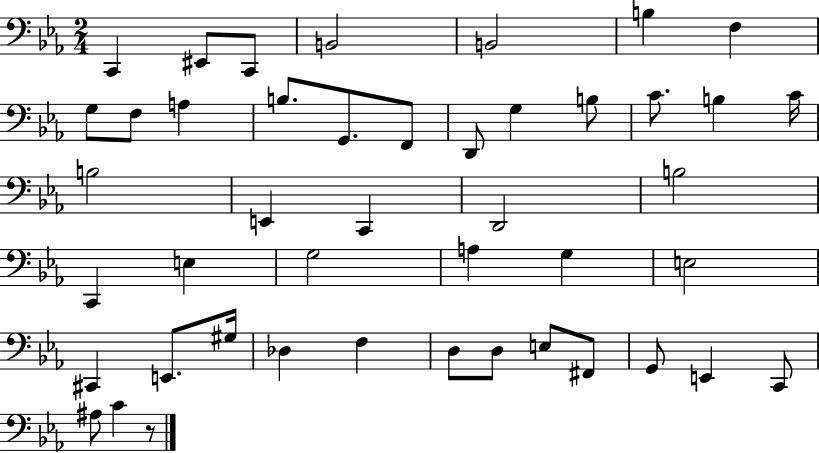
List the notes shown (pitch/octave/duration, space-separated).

C2/q E#2/e C2/e B2/h B2/h B3/q F3/q G3/e F3/e A3/q B3/e. G2/e. F2/e D2/e G3/q B3/e C4/e. B3/q C4/s B3/h E2/q C2/q D2/h B3/h C2/q E3/q G3/h A3/q G3/q E3/h C#2/q E2/e. G#3/s Db3/q F3/q D3/e D3/e E3/e F#2/e G2/e E2/q C2/e A#3/e C4/q R/e